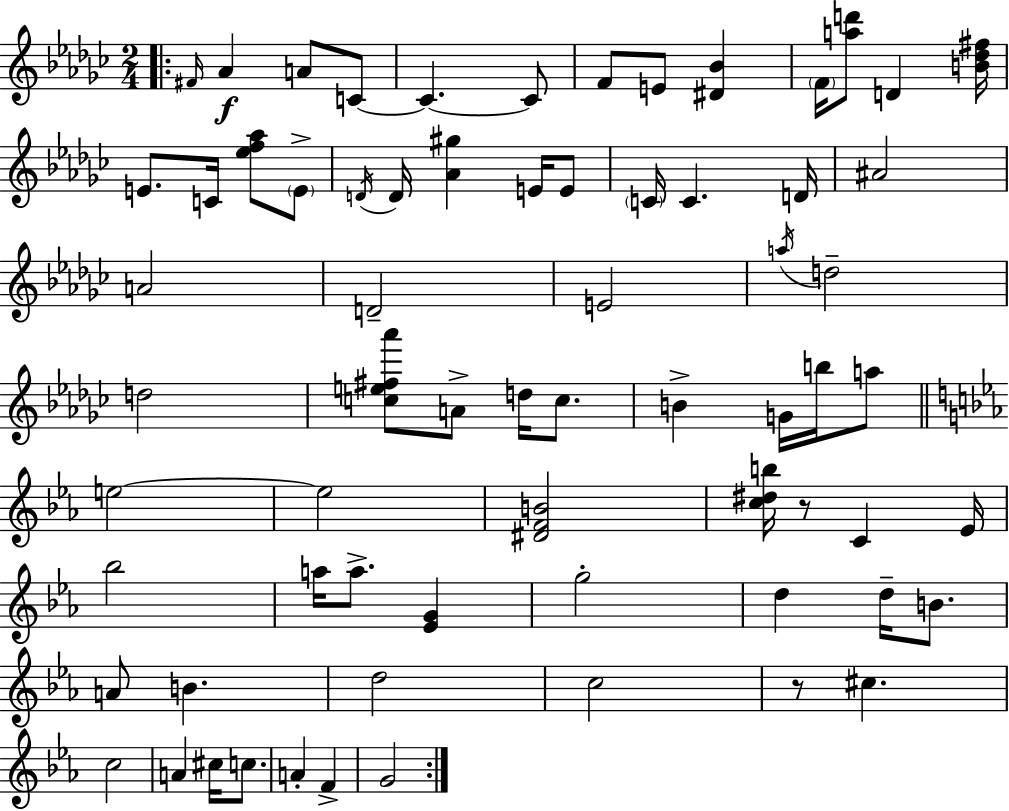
{F#4/s} Ab4/q A4/e C4/e C4/q. C4/e F4/e E4/e [D#4,Bb4]/q F4/s [A5,D6]/e D4/q [B4,Db5,F#5]/s E4/e. C4/s [Eb5,F5,Ab5]/e E4/e {D4/s} D4/s [Ab4,G#5]/q E4/s E4/e C4/s C4/q. D4/s A#4/h A4/h D4/h E4/h {A5/s} D5/h D5/h [C5,E5,F#5,Ab6]/e A4/e D5/s C5/e. B4/q G4/s B5/s A5/e E5/h E5/h [D#4,F4,B4]/h [C5,D#5,B5]/s R/e C4/q Eb4/s Bb5/h A5/s A5/e. [Eb4,G4]/q G5/h D5/q D5/s B4/e. A4/e B4/q. D5/h C5/h R/e C#5/q. C5/h A4/q C#5/s C5/e. A4/q F4/q G4/h